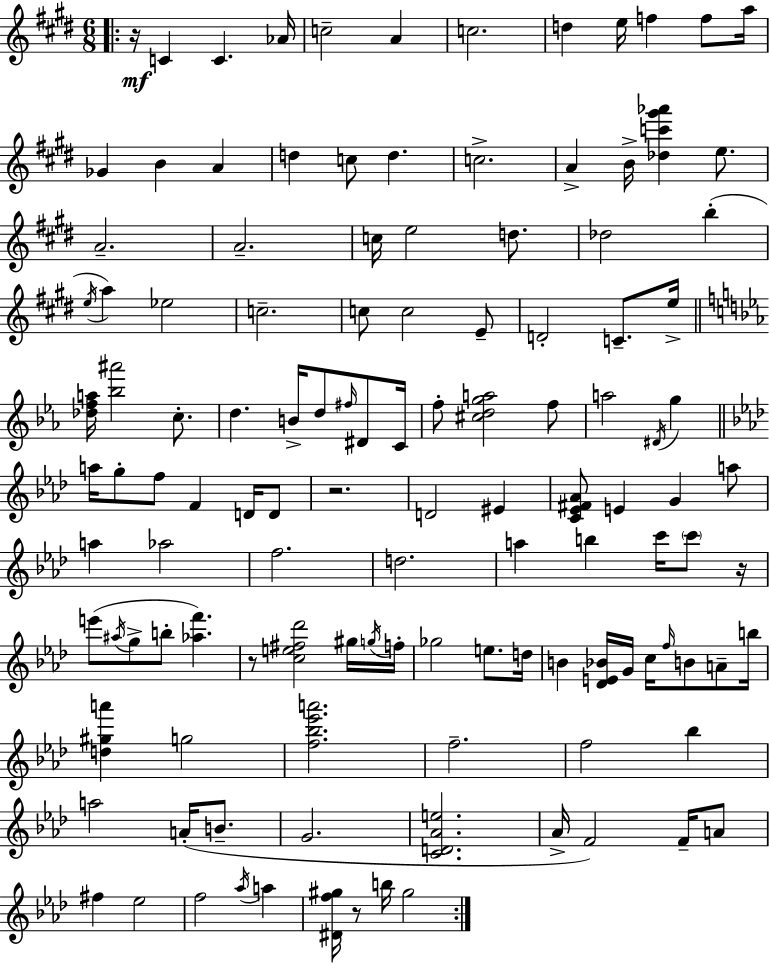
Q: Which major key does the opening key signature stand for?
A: E major